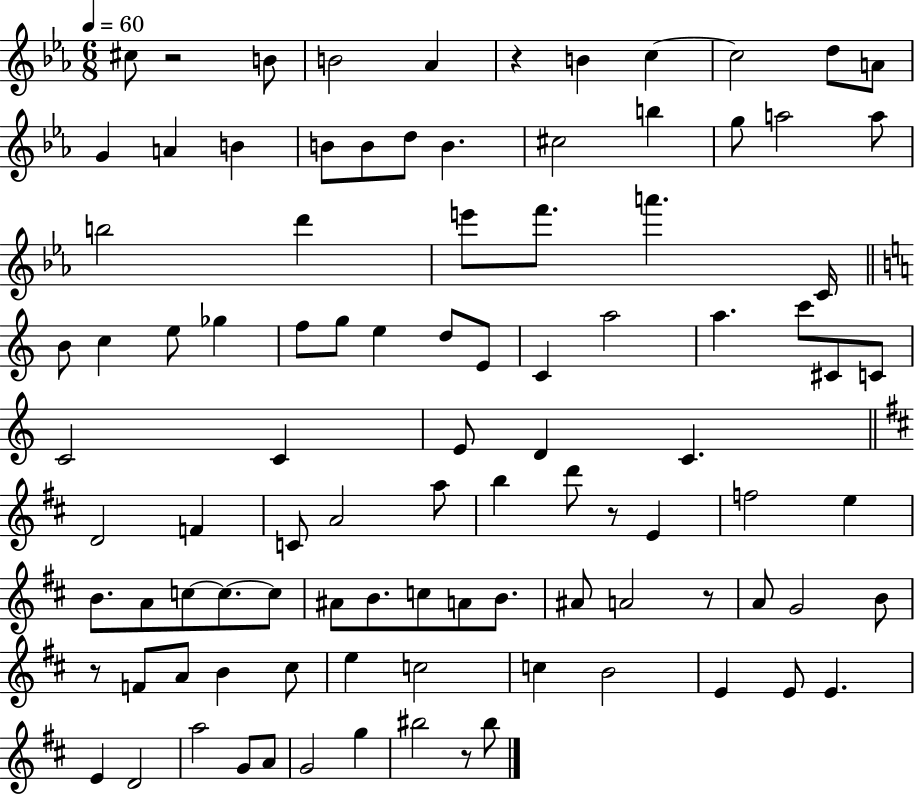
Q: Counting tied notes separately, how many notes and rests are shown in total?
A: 98